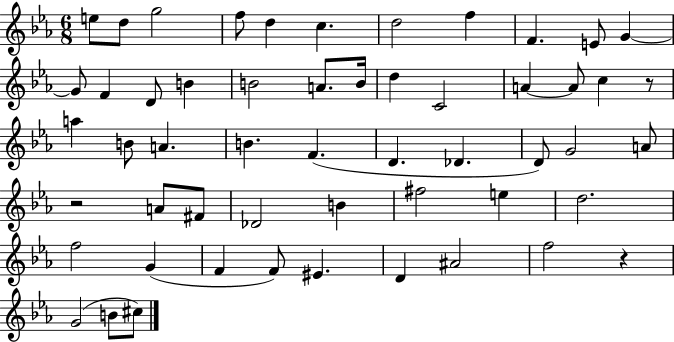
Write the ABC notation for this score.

X:1
T:
M:6/8
L:1/8
K:Eb
=e d g4 | f d2 c3 | d4 f2 | F3 =E G2- |
G F2 D =B2 | =B4 =A3/2 =B/2 | d2 C4 | =A2- =A c2 z |
=a2 =B =A3 | =B3 (F3 | D3 _D3 | D) G4 =A |
z4 =A ^F | _D4 =B2 | ^f4 =e2 | d6 |
f4 (G2 | F2 F) ^E3 | D2 ^A4 | f4 z2 |
(G4 =B ^c) |]